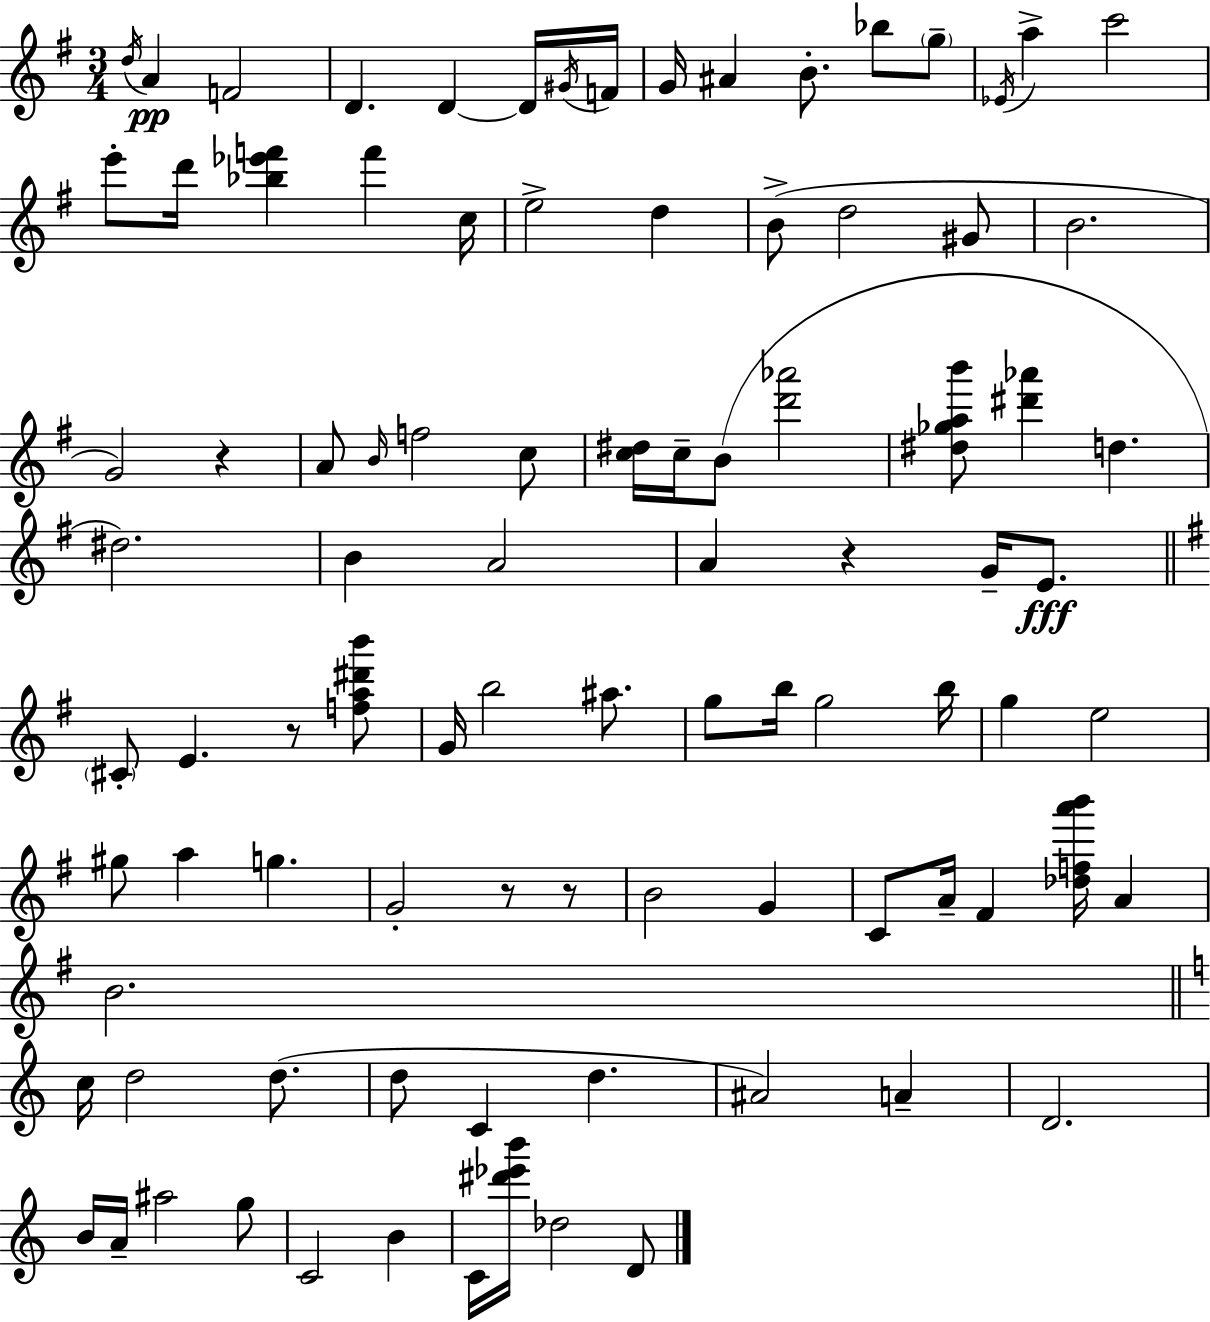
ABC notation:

X:1
T:
M:3/4
L:1/8
K:G
{/d/2} !pp!A2 =F4 | D3 D2- D/2 {/^G/2} =F/2 | G/2 ^A2 .B3/2 _b !tenuto!g | {/_E/2} !accent!a2 c'4 |
.e' d'/2 [_b_e'=f']2 =f'2 c/2 | !accent!e4 d2 | (!accent!B d4 ^G | B6 |
G4) z2 | A {B/2} =f4 c | [c^d]/2 !tenuto!c/2 (B [=d'_a']4 | [^d_gab'] [^d'_a']2 =d3 |
^d6) | B2 A4 | A2 z2 !tenuto!G/2 !fff!E3/2 ||
K:G
.^C E3 z [=fa^d'b'] | G/2 b4 ^a3/2 | g b/2 g4 b/2 | g2 e4 |
^g a2 =g3 | .G4 z z | B4 G2 | C !tenuto!A/2 F2 [_d=fa'b']/2 A2 |
B6 ||
K:C
c/2 d4 (d3/2 | d C2 d3 | ^A4) !tenuto!=A2 | D6 |
B/2 !tenuto!A/2 ^a4 g | C4 B2 | C/2 [^d'_e'b']/2 _d4 =D |]